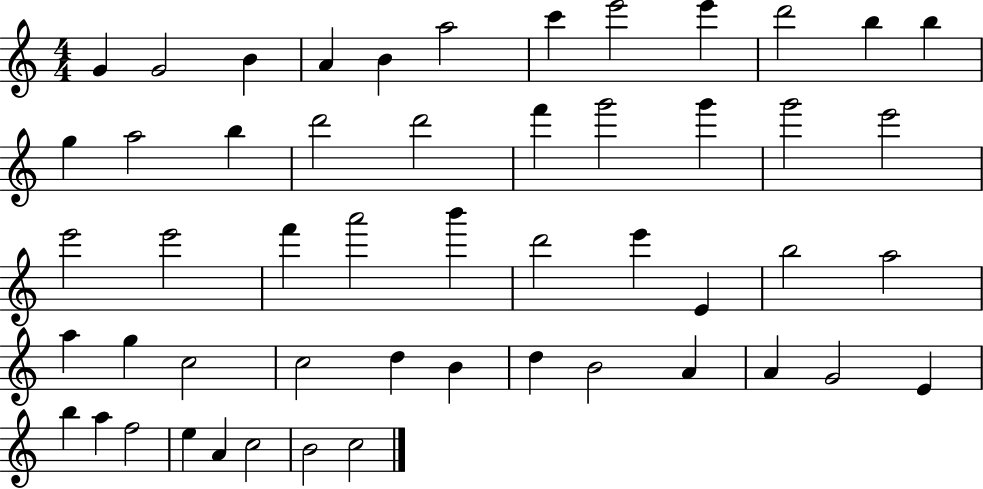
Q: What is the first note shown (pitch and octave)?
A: G4